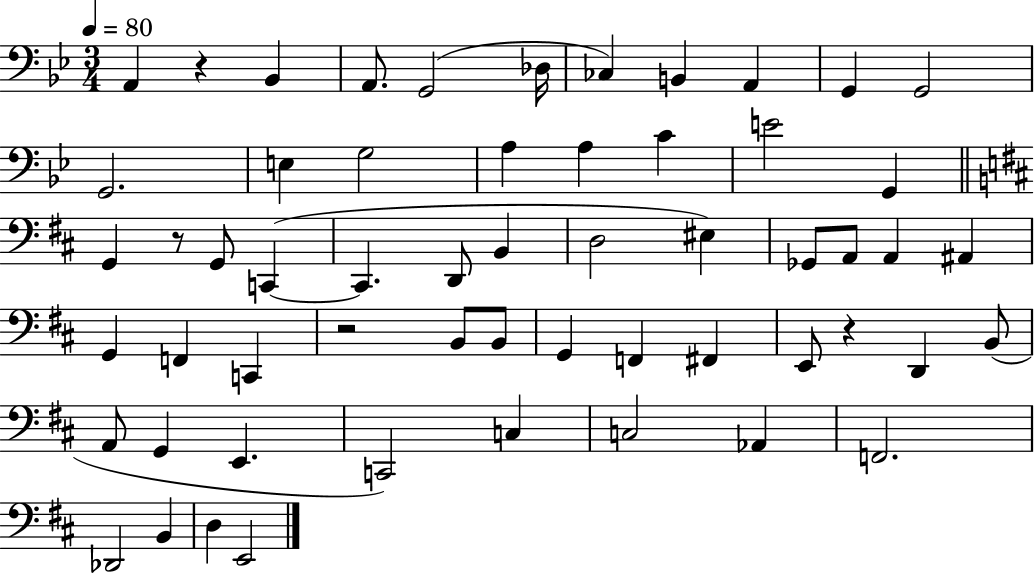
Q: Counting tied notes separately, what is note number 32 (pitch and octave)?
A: F2